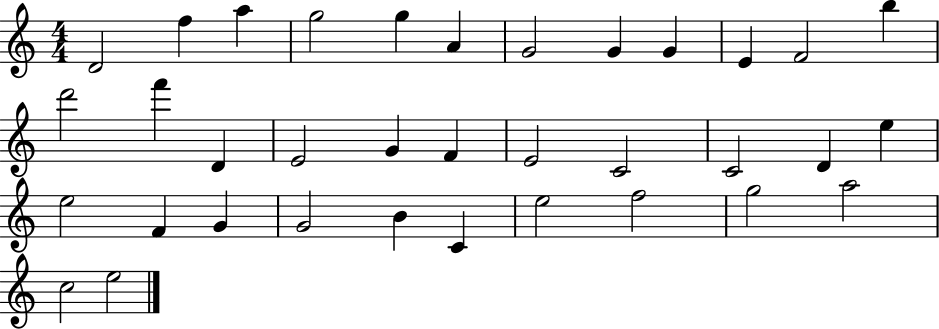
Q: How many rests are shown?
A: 0